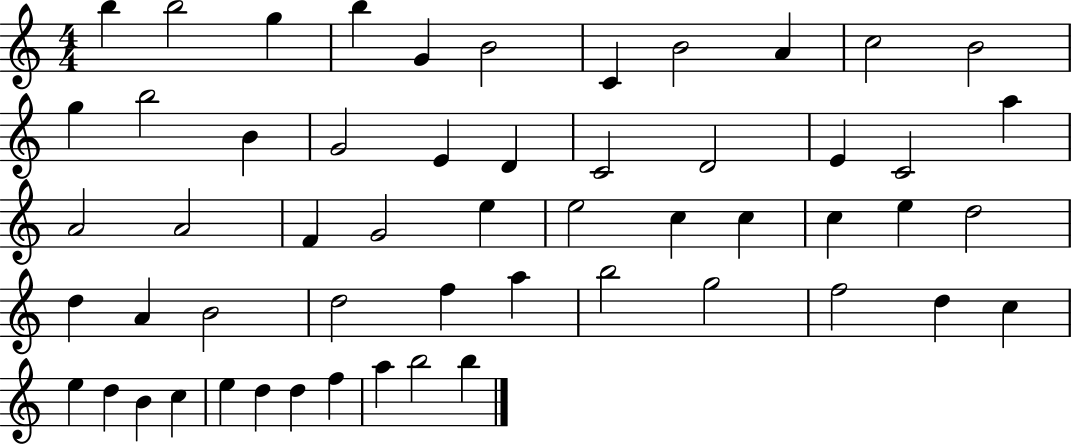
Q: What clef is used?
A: treble